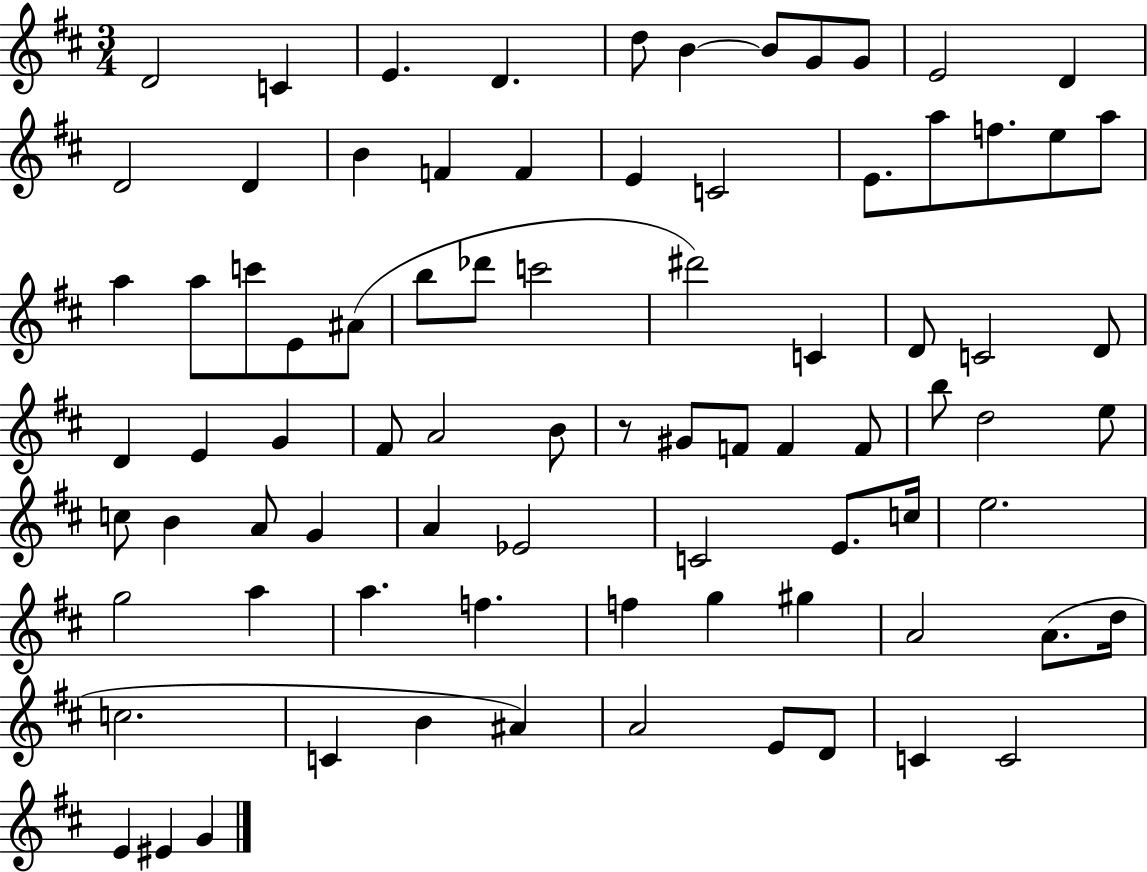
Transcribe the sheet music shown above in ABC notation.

X:1
T:
M:3/4
L:1/8
K:D
D4 =C2 | E3 D3 | d B2- B G G | E4 D2 |
D4 D2 | B2 =F2 =F2 | E2 =C4 | E3/2 a =f3/2 e a |
a2 a =c' E (^A | b _d' =c'4 | ^d'4) =C2 | D =C4 D |
D2 E2 G2 | F A4 B | z ^G =F =F2 =F | b d4 e |
=c B2 A G2 | A2 _E4 | =C4 E3/2 =c/2 | e6 |
g4 a2 | a3 =f3 | =f2 g2 ^g2 | A4 (A3/2 d/2 |
=c6 | =C2 B2 ^A2) | A4 E D | =C2 =C4 |
E2 ^E2 G2 |]